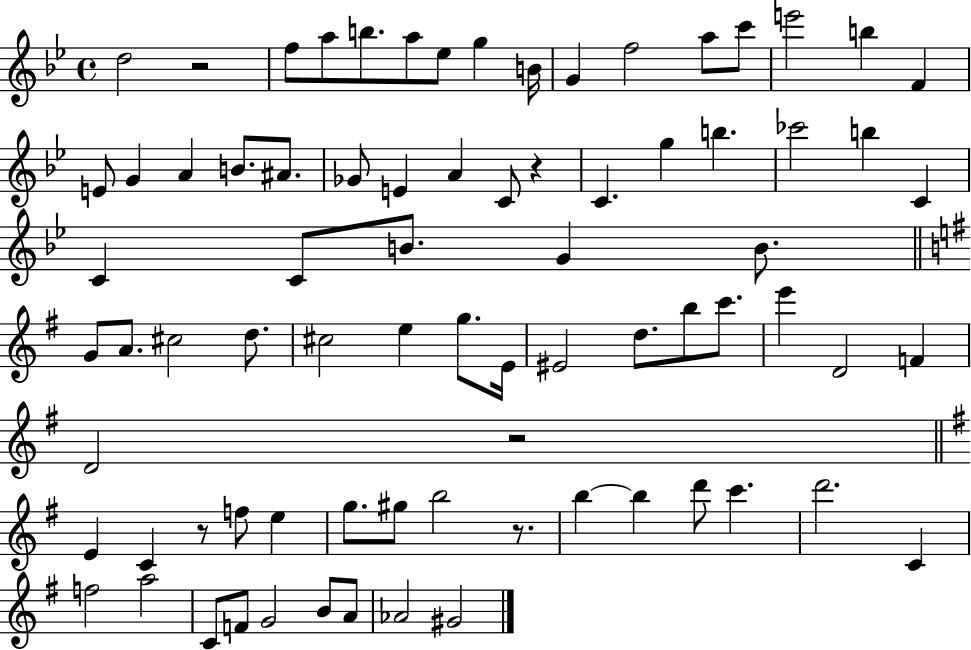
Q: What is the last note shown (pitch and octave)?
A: G#4